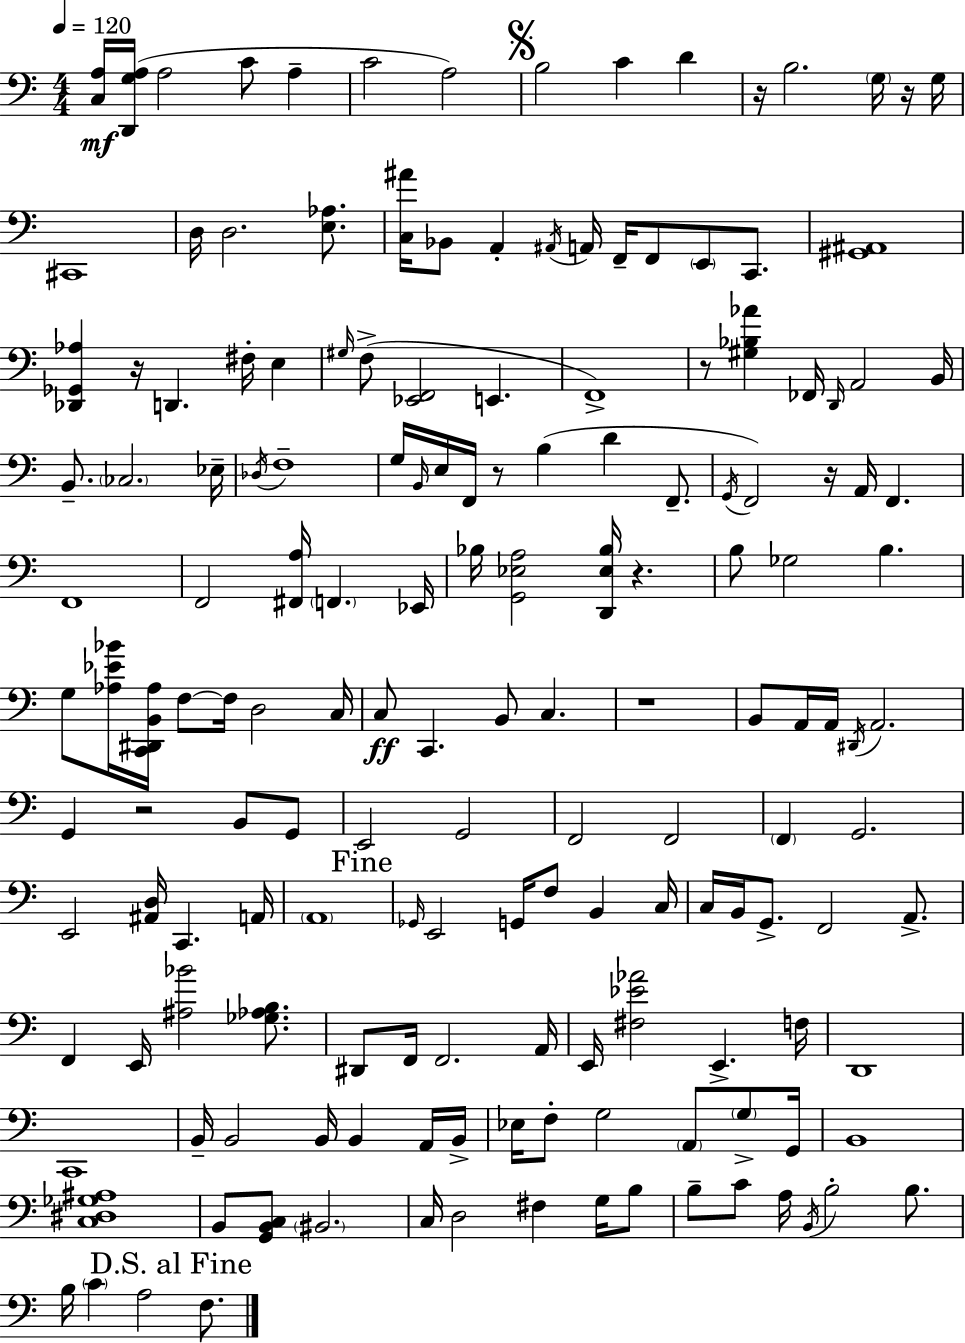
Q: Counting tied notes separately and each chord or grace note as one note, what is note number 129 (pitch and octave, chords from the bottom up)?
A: B2